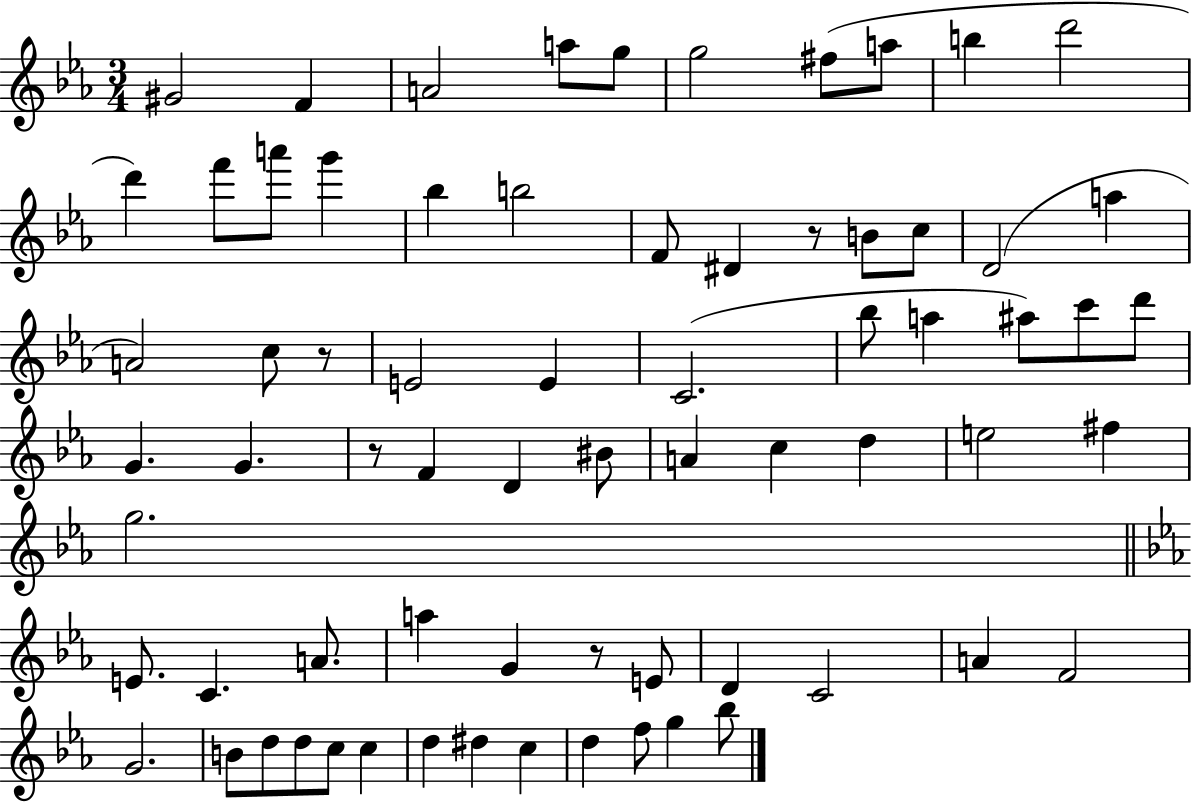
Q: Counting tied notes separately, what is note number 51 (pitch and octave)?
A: C4